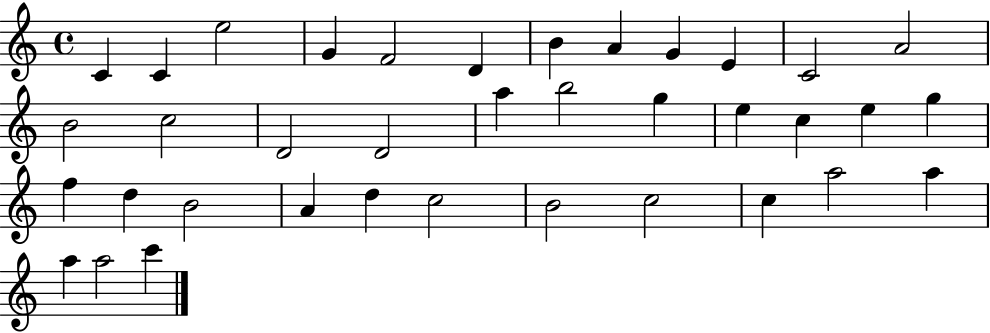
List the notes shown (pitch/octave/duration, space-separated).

C4/q C4/q E5/h G4/q F4/h D4/q B4/q A4/q G4/q E4/q C4/h A4/h B4/h C5/h D4/h D4/h A5/q B5/h G5/q E5/q C5/q E5/q G5/q F5/q D5/q B4/h A4/q D5/q C5/h B4/h C5/h C5/q A5/h A5/q A5/q A5/h C6/q